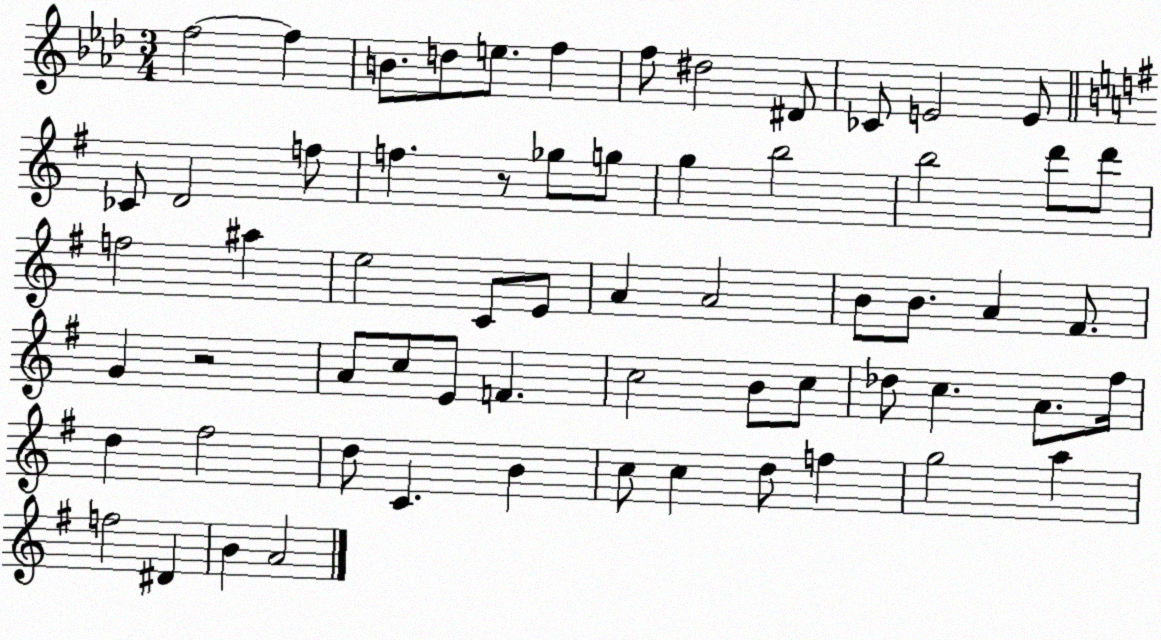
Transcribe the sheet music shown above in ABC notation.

X:1
T:
M:3/4
L:1/8
K:Ab
f4- f2 | =B3/2 =d =e3/2 f2 | f ^d4 ^D | _C =E4 =E ||
K:Em
_C D4 =f | =f3 z _g =g | g2 b4 | b4 d' d' |
=f4 ^a2 | e4 C E | A2 A4 | B B3/2 A2 F3/2 |
G2 z4 | A c E =F3 | c4 B c | _d c3 A3/2 f/2 |
d2 f4 | d C3 B2 | c c2 d =f2 | g4 a2 |
=f4 ^D2 | B2 A4 |]